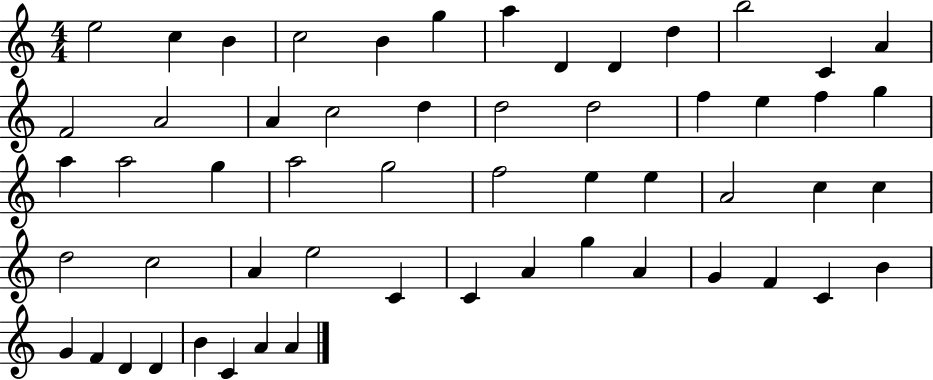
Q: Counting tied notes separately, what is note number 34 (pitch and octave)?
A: C5